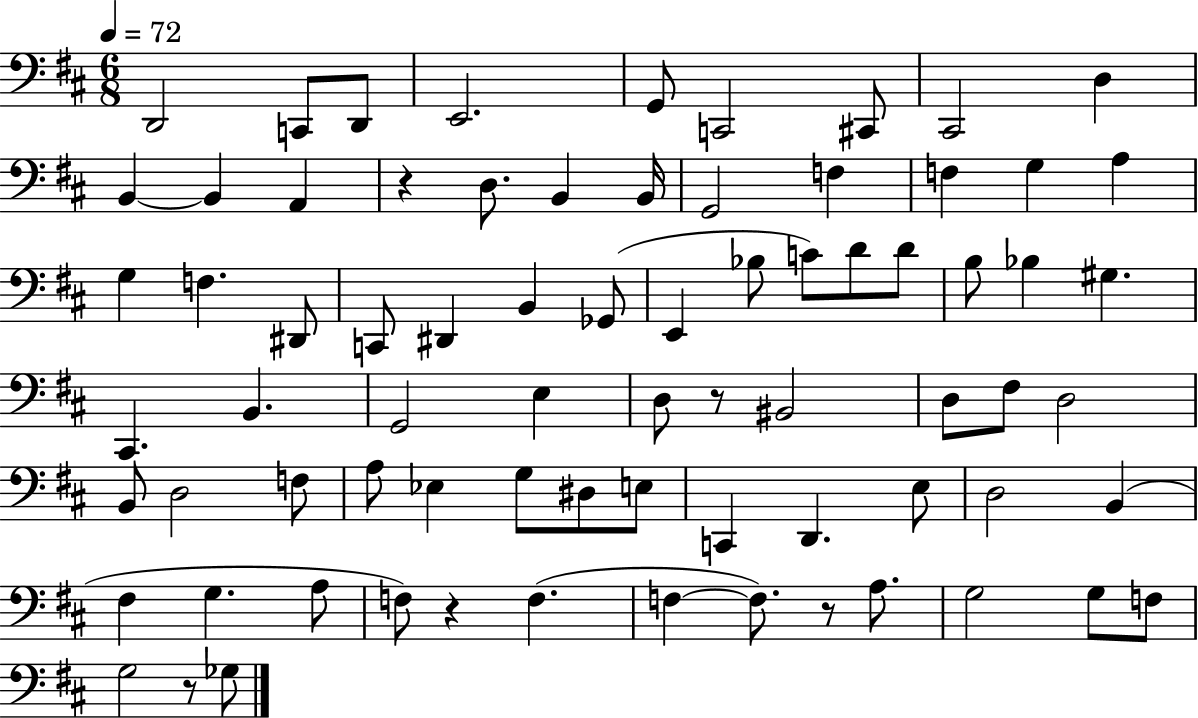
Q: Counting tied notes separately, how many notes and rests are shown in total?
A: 75